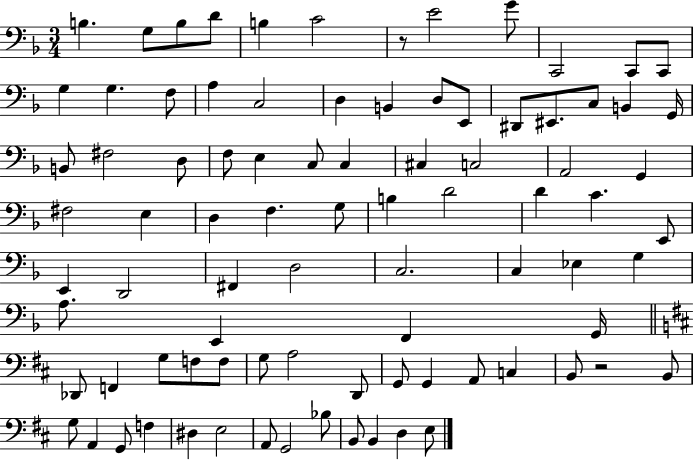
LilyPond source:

{
  \clef bass
  \numericTimeSignature
  \time 3/4
  \key f \major
  b4. g8 b8 d'8 | b4 c'2 | r8 e'2 g'8 | c,2 c,8 c,8 | \break g4 g4. f8 | a4 c2 | d4 b,4 d8 e,8 | dis,8 eis,8. c8 b,4 g,16 | \break b,8 fis2 d8 | f8 e4 c8 c4 | cis4 c2 | a,2 g,4 | \break fis2 e4 | d4 f4. g8 | b4 d'2 | d'4 c'4. e,8 | \break e,4 d,2 | fis,4 d2 | c2. | c4 ees4 g4 | \break a8. e,4 f,4 g,16 | \bar "||" \break \key b \minor des,8 f,4 g8 f8 f8 | g8 a2 d,8 | g,8 g,4 a,8 c4 | b,8 r2 b,8 | \break g8 a,4 g,8 f4 | dis4 e2 | a,8 g,2 bes8 | b,8 b,4 d4 e8 | \break \bar "|."
}